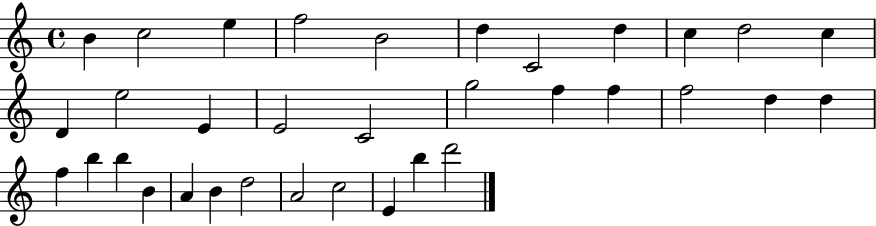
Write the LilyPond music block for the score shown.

{
  \clef treble
  \time 4/4
  \defaultTimeSignature
  \key c \major
  b'4 c''2 e''4 | f''2 b'2 | d''4 c'2 d''4 | c''4 d''2 c''4 | \break d'4 e''2 e'4 | e'2 c'2 | g''2 f''4 f''4 | f''2 d''4 d''4 | \break f''4 b''4 b''4 b'4 | a'4 b'4 d''2 | a'2 c''2 | e'4 b''4 d'''2 | \break \bar "|."
}